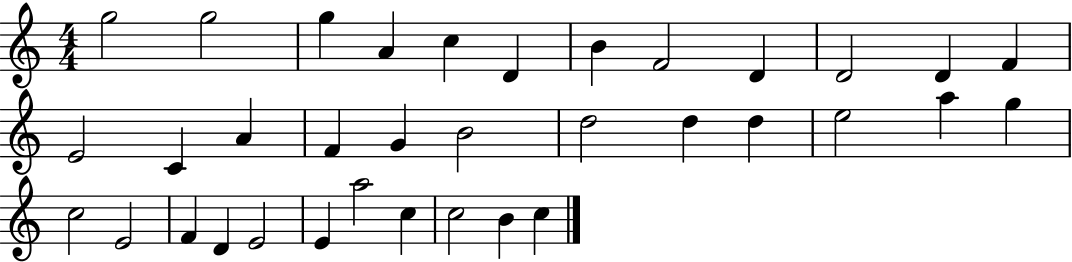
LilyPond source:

{
  \clef treble
  \numericTimeSignature
  \time 4/4
  \key c \major
  g''2 g''2 | g''4 a'4 c''4 d'4 | b'4 f'2 d'4 | d'2 d'4 f'4 | \break e'2 c'4 a'4 | f'4 g'4 b'2 | d''2 d''4 d''4 | e''2 a''4 g''4 | \break c''2 e'2 | f'4 d'4 e'2 | e'4 a''2 c''4 | c''2 b'4 c''4 | \break \bar "|."
}